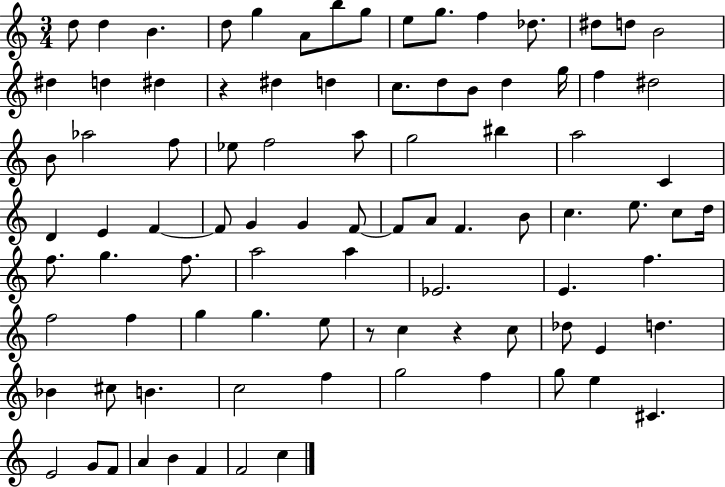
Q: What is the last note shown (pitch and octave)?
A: C5